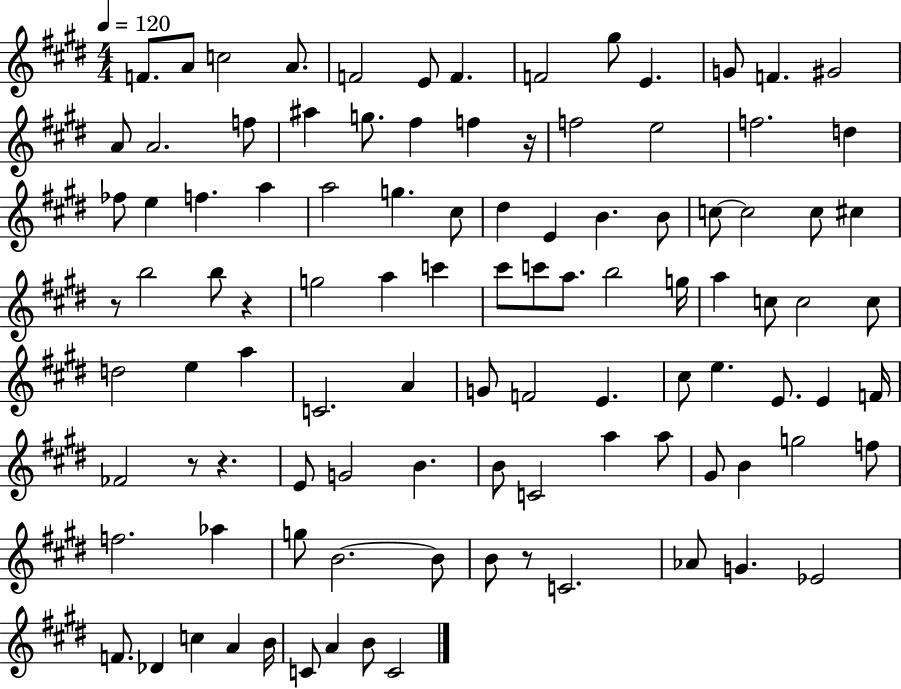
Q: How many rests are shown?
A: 6